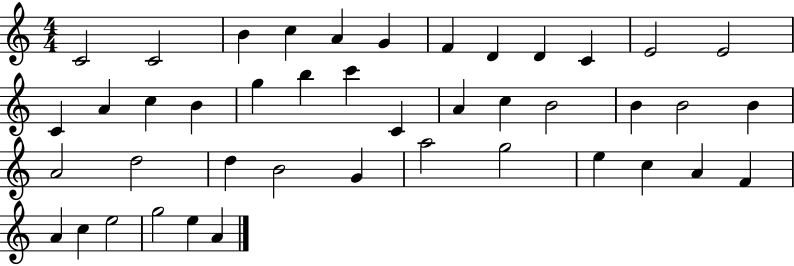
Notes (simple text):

C4/h C4/h B4/q C5/q A4/q G4/q F4/q D4/q D4/q C4/q E4/h E4/h C4/q A4/q C5/q B4/q G5/q B5/q C6/q C4/q A4/q C5/q B4/h B4/q B4/h B4/q A4/h D5/h D5/q B4/h G4/q A5/h G5/h E5/q C5/q A4/q F4/q A4/q C5/q E5/h G5/h E5/q A4/q